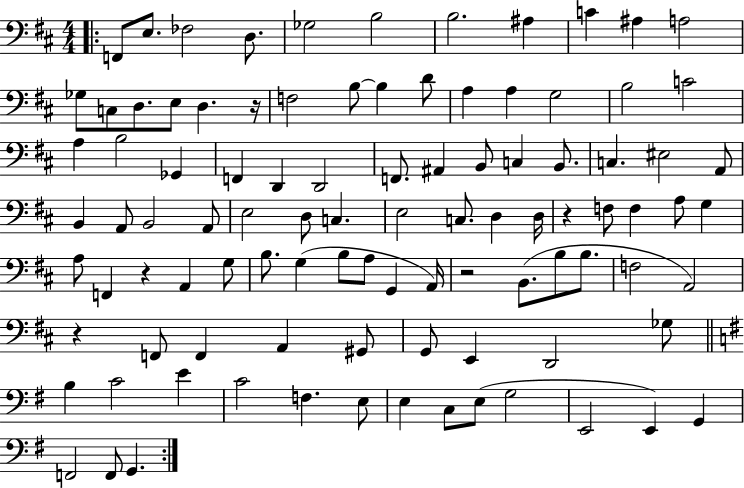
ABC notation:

X:1
T:
M:4/4
L:1/8
K:D clef=bass
|: =F,, E,3/2 _F,4 D,3/2 | _G,4 B,4 | B,6 ^A,2 | =C2 ^A,2 =A,4 |
_G, =C, D,3/2 E, D,3 z/2 | =F,4 B,- B,2 D | A,2 A,2 G,4 | B,4 =C4 |
A,2 B,4 _G,,2 | =F,,2 D,,2 D,,4 | =F,,3/2 ^A,,2 B,, =C,2 B,,3/2 | =C,3 ^E,4 A,, |
B,,2 A,, B,,4 A,, | E,4 D, =C,3 | E,4 =C,3/2 D,2 D,/2 | z2 =F, =F,2 A, G,2 |
A, =F,,2 z2 A,,2 G, | B,3/2 (G,2 B, A, G,,2 A,,/2) | z4 (B,,3/2 B, B,3/2 | =F,4 A,,4) |
z2 =F,, =F,,2 A,,2 ^G,, | G,, E,,2 D,,4 _G, ||
K:G clef=bass
B,2 C4 E2 | C4 =F,3 E, | E,2 C, (E, G,4 | E,,4 E,,2) G,,2 |
=F,,4 =F,, G,,3 :|